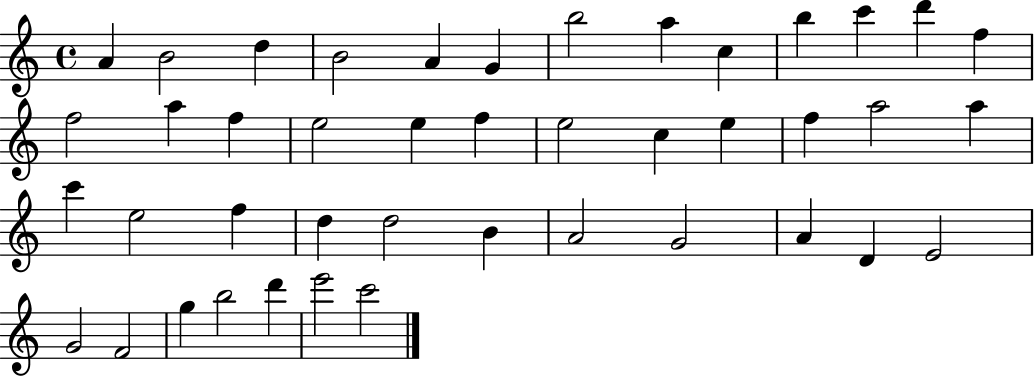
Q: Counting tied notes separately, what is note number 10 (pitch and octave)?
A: B5